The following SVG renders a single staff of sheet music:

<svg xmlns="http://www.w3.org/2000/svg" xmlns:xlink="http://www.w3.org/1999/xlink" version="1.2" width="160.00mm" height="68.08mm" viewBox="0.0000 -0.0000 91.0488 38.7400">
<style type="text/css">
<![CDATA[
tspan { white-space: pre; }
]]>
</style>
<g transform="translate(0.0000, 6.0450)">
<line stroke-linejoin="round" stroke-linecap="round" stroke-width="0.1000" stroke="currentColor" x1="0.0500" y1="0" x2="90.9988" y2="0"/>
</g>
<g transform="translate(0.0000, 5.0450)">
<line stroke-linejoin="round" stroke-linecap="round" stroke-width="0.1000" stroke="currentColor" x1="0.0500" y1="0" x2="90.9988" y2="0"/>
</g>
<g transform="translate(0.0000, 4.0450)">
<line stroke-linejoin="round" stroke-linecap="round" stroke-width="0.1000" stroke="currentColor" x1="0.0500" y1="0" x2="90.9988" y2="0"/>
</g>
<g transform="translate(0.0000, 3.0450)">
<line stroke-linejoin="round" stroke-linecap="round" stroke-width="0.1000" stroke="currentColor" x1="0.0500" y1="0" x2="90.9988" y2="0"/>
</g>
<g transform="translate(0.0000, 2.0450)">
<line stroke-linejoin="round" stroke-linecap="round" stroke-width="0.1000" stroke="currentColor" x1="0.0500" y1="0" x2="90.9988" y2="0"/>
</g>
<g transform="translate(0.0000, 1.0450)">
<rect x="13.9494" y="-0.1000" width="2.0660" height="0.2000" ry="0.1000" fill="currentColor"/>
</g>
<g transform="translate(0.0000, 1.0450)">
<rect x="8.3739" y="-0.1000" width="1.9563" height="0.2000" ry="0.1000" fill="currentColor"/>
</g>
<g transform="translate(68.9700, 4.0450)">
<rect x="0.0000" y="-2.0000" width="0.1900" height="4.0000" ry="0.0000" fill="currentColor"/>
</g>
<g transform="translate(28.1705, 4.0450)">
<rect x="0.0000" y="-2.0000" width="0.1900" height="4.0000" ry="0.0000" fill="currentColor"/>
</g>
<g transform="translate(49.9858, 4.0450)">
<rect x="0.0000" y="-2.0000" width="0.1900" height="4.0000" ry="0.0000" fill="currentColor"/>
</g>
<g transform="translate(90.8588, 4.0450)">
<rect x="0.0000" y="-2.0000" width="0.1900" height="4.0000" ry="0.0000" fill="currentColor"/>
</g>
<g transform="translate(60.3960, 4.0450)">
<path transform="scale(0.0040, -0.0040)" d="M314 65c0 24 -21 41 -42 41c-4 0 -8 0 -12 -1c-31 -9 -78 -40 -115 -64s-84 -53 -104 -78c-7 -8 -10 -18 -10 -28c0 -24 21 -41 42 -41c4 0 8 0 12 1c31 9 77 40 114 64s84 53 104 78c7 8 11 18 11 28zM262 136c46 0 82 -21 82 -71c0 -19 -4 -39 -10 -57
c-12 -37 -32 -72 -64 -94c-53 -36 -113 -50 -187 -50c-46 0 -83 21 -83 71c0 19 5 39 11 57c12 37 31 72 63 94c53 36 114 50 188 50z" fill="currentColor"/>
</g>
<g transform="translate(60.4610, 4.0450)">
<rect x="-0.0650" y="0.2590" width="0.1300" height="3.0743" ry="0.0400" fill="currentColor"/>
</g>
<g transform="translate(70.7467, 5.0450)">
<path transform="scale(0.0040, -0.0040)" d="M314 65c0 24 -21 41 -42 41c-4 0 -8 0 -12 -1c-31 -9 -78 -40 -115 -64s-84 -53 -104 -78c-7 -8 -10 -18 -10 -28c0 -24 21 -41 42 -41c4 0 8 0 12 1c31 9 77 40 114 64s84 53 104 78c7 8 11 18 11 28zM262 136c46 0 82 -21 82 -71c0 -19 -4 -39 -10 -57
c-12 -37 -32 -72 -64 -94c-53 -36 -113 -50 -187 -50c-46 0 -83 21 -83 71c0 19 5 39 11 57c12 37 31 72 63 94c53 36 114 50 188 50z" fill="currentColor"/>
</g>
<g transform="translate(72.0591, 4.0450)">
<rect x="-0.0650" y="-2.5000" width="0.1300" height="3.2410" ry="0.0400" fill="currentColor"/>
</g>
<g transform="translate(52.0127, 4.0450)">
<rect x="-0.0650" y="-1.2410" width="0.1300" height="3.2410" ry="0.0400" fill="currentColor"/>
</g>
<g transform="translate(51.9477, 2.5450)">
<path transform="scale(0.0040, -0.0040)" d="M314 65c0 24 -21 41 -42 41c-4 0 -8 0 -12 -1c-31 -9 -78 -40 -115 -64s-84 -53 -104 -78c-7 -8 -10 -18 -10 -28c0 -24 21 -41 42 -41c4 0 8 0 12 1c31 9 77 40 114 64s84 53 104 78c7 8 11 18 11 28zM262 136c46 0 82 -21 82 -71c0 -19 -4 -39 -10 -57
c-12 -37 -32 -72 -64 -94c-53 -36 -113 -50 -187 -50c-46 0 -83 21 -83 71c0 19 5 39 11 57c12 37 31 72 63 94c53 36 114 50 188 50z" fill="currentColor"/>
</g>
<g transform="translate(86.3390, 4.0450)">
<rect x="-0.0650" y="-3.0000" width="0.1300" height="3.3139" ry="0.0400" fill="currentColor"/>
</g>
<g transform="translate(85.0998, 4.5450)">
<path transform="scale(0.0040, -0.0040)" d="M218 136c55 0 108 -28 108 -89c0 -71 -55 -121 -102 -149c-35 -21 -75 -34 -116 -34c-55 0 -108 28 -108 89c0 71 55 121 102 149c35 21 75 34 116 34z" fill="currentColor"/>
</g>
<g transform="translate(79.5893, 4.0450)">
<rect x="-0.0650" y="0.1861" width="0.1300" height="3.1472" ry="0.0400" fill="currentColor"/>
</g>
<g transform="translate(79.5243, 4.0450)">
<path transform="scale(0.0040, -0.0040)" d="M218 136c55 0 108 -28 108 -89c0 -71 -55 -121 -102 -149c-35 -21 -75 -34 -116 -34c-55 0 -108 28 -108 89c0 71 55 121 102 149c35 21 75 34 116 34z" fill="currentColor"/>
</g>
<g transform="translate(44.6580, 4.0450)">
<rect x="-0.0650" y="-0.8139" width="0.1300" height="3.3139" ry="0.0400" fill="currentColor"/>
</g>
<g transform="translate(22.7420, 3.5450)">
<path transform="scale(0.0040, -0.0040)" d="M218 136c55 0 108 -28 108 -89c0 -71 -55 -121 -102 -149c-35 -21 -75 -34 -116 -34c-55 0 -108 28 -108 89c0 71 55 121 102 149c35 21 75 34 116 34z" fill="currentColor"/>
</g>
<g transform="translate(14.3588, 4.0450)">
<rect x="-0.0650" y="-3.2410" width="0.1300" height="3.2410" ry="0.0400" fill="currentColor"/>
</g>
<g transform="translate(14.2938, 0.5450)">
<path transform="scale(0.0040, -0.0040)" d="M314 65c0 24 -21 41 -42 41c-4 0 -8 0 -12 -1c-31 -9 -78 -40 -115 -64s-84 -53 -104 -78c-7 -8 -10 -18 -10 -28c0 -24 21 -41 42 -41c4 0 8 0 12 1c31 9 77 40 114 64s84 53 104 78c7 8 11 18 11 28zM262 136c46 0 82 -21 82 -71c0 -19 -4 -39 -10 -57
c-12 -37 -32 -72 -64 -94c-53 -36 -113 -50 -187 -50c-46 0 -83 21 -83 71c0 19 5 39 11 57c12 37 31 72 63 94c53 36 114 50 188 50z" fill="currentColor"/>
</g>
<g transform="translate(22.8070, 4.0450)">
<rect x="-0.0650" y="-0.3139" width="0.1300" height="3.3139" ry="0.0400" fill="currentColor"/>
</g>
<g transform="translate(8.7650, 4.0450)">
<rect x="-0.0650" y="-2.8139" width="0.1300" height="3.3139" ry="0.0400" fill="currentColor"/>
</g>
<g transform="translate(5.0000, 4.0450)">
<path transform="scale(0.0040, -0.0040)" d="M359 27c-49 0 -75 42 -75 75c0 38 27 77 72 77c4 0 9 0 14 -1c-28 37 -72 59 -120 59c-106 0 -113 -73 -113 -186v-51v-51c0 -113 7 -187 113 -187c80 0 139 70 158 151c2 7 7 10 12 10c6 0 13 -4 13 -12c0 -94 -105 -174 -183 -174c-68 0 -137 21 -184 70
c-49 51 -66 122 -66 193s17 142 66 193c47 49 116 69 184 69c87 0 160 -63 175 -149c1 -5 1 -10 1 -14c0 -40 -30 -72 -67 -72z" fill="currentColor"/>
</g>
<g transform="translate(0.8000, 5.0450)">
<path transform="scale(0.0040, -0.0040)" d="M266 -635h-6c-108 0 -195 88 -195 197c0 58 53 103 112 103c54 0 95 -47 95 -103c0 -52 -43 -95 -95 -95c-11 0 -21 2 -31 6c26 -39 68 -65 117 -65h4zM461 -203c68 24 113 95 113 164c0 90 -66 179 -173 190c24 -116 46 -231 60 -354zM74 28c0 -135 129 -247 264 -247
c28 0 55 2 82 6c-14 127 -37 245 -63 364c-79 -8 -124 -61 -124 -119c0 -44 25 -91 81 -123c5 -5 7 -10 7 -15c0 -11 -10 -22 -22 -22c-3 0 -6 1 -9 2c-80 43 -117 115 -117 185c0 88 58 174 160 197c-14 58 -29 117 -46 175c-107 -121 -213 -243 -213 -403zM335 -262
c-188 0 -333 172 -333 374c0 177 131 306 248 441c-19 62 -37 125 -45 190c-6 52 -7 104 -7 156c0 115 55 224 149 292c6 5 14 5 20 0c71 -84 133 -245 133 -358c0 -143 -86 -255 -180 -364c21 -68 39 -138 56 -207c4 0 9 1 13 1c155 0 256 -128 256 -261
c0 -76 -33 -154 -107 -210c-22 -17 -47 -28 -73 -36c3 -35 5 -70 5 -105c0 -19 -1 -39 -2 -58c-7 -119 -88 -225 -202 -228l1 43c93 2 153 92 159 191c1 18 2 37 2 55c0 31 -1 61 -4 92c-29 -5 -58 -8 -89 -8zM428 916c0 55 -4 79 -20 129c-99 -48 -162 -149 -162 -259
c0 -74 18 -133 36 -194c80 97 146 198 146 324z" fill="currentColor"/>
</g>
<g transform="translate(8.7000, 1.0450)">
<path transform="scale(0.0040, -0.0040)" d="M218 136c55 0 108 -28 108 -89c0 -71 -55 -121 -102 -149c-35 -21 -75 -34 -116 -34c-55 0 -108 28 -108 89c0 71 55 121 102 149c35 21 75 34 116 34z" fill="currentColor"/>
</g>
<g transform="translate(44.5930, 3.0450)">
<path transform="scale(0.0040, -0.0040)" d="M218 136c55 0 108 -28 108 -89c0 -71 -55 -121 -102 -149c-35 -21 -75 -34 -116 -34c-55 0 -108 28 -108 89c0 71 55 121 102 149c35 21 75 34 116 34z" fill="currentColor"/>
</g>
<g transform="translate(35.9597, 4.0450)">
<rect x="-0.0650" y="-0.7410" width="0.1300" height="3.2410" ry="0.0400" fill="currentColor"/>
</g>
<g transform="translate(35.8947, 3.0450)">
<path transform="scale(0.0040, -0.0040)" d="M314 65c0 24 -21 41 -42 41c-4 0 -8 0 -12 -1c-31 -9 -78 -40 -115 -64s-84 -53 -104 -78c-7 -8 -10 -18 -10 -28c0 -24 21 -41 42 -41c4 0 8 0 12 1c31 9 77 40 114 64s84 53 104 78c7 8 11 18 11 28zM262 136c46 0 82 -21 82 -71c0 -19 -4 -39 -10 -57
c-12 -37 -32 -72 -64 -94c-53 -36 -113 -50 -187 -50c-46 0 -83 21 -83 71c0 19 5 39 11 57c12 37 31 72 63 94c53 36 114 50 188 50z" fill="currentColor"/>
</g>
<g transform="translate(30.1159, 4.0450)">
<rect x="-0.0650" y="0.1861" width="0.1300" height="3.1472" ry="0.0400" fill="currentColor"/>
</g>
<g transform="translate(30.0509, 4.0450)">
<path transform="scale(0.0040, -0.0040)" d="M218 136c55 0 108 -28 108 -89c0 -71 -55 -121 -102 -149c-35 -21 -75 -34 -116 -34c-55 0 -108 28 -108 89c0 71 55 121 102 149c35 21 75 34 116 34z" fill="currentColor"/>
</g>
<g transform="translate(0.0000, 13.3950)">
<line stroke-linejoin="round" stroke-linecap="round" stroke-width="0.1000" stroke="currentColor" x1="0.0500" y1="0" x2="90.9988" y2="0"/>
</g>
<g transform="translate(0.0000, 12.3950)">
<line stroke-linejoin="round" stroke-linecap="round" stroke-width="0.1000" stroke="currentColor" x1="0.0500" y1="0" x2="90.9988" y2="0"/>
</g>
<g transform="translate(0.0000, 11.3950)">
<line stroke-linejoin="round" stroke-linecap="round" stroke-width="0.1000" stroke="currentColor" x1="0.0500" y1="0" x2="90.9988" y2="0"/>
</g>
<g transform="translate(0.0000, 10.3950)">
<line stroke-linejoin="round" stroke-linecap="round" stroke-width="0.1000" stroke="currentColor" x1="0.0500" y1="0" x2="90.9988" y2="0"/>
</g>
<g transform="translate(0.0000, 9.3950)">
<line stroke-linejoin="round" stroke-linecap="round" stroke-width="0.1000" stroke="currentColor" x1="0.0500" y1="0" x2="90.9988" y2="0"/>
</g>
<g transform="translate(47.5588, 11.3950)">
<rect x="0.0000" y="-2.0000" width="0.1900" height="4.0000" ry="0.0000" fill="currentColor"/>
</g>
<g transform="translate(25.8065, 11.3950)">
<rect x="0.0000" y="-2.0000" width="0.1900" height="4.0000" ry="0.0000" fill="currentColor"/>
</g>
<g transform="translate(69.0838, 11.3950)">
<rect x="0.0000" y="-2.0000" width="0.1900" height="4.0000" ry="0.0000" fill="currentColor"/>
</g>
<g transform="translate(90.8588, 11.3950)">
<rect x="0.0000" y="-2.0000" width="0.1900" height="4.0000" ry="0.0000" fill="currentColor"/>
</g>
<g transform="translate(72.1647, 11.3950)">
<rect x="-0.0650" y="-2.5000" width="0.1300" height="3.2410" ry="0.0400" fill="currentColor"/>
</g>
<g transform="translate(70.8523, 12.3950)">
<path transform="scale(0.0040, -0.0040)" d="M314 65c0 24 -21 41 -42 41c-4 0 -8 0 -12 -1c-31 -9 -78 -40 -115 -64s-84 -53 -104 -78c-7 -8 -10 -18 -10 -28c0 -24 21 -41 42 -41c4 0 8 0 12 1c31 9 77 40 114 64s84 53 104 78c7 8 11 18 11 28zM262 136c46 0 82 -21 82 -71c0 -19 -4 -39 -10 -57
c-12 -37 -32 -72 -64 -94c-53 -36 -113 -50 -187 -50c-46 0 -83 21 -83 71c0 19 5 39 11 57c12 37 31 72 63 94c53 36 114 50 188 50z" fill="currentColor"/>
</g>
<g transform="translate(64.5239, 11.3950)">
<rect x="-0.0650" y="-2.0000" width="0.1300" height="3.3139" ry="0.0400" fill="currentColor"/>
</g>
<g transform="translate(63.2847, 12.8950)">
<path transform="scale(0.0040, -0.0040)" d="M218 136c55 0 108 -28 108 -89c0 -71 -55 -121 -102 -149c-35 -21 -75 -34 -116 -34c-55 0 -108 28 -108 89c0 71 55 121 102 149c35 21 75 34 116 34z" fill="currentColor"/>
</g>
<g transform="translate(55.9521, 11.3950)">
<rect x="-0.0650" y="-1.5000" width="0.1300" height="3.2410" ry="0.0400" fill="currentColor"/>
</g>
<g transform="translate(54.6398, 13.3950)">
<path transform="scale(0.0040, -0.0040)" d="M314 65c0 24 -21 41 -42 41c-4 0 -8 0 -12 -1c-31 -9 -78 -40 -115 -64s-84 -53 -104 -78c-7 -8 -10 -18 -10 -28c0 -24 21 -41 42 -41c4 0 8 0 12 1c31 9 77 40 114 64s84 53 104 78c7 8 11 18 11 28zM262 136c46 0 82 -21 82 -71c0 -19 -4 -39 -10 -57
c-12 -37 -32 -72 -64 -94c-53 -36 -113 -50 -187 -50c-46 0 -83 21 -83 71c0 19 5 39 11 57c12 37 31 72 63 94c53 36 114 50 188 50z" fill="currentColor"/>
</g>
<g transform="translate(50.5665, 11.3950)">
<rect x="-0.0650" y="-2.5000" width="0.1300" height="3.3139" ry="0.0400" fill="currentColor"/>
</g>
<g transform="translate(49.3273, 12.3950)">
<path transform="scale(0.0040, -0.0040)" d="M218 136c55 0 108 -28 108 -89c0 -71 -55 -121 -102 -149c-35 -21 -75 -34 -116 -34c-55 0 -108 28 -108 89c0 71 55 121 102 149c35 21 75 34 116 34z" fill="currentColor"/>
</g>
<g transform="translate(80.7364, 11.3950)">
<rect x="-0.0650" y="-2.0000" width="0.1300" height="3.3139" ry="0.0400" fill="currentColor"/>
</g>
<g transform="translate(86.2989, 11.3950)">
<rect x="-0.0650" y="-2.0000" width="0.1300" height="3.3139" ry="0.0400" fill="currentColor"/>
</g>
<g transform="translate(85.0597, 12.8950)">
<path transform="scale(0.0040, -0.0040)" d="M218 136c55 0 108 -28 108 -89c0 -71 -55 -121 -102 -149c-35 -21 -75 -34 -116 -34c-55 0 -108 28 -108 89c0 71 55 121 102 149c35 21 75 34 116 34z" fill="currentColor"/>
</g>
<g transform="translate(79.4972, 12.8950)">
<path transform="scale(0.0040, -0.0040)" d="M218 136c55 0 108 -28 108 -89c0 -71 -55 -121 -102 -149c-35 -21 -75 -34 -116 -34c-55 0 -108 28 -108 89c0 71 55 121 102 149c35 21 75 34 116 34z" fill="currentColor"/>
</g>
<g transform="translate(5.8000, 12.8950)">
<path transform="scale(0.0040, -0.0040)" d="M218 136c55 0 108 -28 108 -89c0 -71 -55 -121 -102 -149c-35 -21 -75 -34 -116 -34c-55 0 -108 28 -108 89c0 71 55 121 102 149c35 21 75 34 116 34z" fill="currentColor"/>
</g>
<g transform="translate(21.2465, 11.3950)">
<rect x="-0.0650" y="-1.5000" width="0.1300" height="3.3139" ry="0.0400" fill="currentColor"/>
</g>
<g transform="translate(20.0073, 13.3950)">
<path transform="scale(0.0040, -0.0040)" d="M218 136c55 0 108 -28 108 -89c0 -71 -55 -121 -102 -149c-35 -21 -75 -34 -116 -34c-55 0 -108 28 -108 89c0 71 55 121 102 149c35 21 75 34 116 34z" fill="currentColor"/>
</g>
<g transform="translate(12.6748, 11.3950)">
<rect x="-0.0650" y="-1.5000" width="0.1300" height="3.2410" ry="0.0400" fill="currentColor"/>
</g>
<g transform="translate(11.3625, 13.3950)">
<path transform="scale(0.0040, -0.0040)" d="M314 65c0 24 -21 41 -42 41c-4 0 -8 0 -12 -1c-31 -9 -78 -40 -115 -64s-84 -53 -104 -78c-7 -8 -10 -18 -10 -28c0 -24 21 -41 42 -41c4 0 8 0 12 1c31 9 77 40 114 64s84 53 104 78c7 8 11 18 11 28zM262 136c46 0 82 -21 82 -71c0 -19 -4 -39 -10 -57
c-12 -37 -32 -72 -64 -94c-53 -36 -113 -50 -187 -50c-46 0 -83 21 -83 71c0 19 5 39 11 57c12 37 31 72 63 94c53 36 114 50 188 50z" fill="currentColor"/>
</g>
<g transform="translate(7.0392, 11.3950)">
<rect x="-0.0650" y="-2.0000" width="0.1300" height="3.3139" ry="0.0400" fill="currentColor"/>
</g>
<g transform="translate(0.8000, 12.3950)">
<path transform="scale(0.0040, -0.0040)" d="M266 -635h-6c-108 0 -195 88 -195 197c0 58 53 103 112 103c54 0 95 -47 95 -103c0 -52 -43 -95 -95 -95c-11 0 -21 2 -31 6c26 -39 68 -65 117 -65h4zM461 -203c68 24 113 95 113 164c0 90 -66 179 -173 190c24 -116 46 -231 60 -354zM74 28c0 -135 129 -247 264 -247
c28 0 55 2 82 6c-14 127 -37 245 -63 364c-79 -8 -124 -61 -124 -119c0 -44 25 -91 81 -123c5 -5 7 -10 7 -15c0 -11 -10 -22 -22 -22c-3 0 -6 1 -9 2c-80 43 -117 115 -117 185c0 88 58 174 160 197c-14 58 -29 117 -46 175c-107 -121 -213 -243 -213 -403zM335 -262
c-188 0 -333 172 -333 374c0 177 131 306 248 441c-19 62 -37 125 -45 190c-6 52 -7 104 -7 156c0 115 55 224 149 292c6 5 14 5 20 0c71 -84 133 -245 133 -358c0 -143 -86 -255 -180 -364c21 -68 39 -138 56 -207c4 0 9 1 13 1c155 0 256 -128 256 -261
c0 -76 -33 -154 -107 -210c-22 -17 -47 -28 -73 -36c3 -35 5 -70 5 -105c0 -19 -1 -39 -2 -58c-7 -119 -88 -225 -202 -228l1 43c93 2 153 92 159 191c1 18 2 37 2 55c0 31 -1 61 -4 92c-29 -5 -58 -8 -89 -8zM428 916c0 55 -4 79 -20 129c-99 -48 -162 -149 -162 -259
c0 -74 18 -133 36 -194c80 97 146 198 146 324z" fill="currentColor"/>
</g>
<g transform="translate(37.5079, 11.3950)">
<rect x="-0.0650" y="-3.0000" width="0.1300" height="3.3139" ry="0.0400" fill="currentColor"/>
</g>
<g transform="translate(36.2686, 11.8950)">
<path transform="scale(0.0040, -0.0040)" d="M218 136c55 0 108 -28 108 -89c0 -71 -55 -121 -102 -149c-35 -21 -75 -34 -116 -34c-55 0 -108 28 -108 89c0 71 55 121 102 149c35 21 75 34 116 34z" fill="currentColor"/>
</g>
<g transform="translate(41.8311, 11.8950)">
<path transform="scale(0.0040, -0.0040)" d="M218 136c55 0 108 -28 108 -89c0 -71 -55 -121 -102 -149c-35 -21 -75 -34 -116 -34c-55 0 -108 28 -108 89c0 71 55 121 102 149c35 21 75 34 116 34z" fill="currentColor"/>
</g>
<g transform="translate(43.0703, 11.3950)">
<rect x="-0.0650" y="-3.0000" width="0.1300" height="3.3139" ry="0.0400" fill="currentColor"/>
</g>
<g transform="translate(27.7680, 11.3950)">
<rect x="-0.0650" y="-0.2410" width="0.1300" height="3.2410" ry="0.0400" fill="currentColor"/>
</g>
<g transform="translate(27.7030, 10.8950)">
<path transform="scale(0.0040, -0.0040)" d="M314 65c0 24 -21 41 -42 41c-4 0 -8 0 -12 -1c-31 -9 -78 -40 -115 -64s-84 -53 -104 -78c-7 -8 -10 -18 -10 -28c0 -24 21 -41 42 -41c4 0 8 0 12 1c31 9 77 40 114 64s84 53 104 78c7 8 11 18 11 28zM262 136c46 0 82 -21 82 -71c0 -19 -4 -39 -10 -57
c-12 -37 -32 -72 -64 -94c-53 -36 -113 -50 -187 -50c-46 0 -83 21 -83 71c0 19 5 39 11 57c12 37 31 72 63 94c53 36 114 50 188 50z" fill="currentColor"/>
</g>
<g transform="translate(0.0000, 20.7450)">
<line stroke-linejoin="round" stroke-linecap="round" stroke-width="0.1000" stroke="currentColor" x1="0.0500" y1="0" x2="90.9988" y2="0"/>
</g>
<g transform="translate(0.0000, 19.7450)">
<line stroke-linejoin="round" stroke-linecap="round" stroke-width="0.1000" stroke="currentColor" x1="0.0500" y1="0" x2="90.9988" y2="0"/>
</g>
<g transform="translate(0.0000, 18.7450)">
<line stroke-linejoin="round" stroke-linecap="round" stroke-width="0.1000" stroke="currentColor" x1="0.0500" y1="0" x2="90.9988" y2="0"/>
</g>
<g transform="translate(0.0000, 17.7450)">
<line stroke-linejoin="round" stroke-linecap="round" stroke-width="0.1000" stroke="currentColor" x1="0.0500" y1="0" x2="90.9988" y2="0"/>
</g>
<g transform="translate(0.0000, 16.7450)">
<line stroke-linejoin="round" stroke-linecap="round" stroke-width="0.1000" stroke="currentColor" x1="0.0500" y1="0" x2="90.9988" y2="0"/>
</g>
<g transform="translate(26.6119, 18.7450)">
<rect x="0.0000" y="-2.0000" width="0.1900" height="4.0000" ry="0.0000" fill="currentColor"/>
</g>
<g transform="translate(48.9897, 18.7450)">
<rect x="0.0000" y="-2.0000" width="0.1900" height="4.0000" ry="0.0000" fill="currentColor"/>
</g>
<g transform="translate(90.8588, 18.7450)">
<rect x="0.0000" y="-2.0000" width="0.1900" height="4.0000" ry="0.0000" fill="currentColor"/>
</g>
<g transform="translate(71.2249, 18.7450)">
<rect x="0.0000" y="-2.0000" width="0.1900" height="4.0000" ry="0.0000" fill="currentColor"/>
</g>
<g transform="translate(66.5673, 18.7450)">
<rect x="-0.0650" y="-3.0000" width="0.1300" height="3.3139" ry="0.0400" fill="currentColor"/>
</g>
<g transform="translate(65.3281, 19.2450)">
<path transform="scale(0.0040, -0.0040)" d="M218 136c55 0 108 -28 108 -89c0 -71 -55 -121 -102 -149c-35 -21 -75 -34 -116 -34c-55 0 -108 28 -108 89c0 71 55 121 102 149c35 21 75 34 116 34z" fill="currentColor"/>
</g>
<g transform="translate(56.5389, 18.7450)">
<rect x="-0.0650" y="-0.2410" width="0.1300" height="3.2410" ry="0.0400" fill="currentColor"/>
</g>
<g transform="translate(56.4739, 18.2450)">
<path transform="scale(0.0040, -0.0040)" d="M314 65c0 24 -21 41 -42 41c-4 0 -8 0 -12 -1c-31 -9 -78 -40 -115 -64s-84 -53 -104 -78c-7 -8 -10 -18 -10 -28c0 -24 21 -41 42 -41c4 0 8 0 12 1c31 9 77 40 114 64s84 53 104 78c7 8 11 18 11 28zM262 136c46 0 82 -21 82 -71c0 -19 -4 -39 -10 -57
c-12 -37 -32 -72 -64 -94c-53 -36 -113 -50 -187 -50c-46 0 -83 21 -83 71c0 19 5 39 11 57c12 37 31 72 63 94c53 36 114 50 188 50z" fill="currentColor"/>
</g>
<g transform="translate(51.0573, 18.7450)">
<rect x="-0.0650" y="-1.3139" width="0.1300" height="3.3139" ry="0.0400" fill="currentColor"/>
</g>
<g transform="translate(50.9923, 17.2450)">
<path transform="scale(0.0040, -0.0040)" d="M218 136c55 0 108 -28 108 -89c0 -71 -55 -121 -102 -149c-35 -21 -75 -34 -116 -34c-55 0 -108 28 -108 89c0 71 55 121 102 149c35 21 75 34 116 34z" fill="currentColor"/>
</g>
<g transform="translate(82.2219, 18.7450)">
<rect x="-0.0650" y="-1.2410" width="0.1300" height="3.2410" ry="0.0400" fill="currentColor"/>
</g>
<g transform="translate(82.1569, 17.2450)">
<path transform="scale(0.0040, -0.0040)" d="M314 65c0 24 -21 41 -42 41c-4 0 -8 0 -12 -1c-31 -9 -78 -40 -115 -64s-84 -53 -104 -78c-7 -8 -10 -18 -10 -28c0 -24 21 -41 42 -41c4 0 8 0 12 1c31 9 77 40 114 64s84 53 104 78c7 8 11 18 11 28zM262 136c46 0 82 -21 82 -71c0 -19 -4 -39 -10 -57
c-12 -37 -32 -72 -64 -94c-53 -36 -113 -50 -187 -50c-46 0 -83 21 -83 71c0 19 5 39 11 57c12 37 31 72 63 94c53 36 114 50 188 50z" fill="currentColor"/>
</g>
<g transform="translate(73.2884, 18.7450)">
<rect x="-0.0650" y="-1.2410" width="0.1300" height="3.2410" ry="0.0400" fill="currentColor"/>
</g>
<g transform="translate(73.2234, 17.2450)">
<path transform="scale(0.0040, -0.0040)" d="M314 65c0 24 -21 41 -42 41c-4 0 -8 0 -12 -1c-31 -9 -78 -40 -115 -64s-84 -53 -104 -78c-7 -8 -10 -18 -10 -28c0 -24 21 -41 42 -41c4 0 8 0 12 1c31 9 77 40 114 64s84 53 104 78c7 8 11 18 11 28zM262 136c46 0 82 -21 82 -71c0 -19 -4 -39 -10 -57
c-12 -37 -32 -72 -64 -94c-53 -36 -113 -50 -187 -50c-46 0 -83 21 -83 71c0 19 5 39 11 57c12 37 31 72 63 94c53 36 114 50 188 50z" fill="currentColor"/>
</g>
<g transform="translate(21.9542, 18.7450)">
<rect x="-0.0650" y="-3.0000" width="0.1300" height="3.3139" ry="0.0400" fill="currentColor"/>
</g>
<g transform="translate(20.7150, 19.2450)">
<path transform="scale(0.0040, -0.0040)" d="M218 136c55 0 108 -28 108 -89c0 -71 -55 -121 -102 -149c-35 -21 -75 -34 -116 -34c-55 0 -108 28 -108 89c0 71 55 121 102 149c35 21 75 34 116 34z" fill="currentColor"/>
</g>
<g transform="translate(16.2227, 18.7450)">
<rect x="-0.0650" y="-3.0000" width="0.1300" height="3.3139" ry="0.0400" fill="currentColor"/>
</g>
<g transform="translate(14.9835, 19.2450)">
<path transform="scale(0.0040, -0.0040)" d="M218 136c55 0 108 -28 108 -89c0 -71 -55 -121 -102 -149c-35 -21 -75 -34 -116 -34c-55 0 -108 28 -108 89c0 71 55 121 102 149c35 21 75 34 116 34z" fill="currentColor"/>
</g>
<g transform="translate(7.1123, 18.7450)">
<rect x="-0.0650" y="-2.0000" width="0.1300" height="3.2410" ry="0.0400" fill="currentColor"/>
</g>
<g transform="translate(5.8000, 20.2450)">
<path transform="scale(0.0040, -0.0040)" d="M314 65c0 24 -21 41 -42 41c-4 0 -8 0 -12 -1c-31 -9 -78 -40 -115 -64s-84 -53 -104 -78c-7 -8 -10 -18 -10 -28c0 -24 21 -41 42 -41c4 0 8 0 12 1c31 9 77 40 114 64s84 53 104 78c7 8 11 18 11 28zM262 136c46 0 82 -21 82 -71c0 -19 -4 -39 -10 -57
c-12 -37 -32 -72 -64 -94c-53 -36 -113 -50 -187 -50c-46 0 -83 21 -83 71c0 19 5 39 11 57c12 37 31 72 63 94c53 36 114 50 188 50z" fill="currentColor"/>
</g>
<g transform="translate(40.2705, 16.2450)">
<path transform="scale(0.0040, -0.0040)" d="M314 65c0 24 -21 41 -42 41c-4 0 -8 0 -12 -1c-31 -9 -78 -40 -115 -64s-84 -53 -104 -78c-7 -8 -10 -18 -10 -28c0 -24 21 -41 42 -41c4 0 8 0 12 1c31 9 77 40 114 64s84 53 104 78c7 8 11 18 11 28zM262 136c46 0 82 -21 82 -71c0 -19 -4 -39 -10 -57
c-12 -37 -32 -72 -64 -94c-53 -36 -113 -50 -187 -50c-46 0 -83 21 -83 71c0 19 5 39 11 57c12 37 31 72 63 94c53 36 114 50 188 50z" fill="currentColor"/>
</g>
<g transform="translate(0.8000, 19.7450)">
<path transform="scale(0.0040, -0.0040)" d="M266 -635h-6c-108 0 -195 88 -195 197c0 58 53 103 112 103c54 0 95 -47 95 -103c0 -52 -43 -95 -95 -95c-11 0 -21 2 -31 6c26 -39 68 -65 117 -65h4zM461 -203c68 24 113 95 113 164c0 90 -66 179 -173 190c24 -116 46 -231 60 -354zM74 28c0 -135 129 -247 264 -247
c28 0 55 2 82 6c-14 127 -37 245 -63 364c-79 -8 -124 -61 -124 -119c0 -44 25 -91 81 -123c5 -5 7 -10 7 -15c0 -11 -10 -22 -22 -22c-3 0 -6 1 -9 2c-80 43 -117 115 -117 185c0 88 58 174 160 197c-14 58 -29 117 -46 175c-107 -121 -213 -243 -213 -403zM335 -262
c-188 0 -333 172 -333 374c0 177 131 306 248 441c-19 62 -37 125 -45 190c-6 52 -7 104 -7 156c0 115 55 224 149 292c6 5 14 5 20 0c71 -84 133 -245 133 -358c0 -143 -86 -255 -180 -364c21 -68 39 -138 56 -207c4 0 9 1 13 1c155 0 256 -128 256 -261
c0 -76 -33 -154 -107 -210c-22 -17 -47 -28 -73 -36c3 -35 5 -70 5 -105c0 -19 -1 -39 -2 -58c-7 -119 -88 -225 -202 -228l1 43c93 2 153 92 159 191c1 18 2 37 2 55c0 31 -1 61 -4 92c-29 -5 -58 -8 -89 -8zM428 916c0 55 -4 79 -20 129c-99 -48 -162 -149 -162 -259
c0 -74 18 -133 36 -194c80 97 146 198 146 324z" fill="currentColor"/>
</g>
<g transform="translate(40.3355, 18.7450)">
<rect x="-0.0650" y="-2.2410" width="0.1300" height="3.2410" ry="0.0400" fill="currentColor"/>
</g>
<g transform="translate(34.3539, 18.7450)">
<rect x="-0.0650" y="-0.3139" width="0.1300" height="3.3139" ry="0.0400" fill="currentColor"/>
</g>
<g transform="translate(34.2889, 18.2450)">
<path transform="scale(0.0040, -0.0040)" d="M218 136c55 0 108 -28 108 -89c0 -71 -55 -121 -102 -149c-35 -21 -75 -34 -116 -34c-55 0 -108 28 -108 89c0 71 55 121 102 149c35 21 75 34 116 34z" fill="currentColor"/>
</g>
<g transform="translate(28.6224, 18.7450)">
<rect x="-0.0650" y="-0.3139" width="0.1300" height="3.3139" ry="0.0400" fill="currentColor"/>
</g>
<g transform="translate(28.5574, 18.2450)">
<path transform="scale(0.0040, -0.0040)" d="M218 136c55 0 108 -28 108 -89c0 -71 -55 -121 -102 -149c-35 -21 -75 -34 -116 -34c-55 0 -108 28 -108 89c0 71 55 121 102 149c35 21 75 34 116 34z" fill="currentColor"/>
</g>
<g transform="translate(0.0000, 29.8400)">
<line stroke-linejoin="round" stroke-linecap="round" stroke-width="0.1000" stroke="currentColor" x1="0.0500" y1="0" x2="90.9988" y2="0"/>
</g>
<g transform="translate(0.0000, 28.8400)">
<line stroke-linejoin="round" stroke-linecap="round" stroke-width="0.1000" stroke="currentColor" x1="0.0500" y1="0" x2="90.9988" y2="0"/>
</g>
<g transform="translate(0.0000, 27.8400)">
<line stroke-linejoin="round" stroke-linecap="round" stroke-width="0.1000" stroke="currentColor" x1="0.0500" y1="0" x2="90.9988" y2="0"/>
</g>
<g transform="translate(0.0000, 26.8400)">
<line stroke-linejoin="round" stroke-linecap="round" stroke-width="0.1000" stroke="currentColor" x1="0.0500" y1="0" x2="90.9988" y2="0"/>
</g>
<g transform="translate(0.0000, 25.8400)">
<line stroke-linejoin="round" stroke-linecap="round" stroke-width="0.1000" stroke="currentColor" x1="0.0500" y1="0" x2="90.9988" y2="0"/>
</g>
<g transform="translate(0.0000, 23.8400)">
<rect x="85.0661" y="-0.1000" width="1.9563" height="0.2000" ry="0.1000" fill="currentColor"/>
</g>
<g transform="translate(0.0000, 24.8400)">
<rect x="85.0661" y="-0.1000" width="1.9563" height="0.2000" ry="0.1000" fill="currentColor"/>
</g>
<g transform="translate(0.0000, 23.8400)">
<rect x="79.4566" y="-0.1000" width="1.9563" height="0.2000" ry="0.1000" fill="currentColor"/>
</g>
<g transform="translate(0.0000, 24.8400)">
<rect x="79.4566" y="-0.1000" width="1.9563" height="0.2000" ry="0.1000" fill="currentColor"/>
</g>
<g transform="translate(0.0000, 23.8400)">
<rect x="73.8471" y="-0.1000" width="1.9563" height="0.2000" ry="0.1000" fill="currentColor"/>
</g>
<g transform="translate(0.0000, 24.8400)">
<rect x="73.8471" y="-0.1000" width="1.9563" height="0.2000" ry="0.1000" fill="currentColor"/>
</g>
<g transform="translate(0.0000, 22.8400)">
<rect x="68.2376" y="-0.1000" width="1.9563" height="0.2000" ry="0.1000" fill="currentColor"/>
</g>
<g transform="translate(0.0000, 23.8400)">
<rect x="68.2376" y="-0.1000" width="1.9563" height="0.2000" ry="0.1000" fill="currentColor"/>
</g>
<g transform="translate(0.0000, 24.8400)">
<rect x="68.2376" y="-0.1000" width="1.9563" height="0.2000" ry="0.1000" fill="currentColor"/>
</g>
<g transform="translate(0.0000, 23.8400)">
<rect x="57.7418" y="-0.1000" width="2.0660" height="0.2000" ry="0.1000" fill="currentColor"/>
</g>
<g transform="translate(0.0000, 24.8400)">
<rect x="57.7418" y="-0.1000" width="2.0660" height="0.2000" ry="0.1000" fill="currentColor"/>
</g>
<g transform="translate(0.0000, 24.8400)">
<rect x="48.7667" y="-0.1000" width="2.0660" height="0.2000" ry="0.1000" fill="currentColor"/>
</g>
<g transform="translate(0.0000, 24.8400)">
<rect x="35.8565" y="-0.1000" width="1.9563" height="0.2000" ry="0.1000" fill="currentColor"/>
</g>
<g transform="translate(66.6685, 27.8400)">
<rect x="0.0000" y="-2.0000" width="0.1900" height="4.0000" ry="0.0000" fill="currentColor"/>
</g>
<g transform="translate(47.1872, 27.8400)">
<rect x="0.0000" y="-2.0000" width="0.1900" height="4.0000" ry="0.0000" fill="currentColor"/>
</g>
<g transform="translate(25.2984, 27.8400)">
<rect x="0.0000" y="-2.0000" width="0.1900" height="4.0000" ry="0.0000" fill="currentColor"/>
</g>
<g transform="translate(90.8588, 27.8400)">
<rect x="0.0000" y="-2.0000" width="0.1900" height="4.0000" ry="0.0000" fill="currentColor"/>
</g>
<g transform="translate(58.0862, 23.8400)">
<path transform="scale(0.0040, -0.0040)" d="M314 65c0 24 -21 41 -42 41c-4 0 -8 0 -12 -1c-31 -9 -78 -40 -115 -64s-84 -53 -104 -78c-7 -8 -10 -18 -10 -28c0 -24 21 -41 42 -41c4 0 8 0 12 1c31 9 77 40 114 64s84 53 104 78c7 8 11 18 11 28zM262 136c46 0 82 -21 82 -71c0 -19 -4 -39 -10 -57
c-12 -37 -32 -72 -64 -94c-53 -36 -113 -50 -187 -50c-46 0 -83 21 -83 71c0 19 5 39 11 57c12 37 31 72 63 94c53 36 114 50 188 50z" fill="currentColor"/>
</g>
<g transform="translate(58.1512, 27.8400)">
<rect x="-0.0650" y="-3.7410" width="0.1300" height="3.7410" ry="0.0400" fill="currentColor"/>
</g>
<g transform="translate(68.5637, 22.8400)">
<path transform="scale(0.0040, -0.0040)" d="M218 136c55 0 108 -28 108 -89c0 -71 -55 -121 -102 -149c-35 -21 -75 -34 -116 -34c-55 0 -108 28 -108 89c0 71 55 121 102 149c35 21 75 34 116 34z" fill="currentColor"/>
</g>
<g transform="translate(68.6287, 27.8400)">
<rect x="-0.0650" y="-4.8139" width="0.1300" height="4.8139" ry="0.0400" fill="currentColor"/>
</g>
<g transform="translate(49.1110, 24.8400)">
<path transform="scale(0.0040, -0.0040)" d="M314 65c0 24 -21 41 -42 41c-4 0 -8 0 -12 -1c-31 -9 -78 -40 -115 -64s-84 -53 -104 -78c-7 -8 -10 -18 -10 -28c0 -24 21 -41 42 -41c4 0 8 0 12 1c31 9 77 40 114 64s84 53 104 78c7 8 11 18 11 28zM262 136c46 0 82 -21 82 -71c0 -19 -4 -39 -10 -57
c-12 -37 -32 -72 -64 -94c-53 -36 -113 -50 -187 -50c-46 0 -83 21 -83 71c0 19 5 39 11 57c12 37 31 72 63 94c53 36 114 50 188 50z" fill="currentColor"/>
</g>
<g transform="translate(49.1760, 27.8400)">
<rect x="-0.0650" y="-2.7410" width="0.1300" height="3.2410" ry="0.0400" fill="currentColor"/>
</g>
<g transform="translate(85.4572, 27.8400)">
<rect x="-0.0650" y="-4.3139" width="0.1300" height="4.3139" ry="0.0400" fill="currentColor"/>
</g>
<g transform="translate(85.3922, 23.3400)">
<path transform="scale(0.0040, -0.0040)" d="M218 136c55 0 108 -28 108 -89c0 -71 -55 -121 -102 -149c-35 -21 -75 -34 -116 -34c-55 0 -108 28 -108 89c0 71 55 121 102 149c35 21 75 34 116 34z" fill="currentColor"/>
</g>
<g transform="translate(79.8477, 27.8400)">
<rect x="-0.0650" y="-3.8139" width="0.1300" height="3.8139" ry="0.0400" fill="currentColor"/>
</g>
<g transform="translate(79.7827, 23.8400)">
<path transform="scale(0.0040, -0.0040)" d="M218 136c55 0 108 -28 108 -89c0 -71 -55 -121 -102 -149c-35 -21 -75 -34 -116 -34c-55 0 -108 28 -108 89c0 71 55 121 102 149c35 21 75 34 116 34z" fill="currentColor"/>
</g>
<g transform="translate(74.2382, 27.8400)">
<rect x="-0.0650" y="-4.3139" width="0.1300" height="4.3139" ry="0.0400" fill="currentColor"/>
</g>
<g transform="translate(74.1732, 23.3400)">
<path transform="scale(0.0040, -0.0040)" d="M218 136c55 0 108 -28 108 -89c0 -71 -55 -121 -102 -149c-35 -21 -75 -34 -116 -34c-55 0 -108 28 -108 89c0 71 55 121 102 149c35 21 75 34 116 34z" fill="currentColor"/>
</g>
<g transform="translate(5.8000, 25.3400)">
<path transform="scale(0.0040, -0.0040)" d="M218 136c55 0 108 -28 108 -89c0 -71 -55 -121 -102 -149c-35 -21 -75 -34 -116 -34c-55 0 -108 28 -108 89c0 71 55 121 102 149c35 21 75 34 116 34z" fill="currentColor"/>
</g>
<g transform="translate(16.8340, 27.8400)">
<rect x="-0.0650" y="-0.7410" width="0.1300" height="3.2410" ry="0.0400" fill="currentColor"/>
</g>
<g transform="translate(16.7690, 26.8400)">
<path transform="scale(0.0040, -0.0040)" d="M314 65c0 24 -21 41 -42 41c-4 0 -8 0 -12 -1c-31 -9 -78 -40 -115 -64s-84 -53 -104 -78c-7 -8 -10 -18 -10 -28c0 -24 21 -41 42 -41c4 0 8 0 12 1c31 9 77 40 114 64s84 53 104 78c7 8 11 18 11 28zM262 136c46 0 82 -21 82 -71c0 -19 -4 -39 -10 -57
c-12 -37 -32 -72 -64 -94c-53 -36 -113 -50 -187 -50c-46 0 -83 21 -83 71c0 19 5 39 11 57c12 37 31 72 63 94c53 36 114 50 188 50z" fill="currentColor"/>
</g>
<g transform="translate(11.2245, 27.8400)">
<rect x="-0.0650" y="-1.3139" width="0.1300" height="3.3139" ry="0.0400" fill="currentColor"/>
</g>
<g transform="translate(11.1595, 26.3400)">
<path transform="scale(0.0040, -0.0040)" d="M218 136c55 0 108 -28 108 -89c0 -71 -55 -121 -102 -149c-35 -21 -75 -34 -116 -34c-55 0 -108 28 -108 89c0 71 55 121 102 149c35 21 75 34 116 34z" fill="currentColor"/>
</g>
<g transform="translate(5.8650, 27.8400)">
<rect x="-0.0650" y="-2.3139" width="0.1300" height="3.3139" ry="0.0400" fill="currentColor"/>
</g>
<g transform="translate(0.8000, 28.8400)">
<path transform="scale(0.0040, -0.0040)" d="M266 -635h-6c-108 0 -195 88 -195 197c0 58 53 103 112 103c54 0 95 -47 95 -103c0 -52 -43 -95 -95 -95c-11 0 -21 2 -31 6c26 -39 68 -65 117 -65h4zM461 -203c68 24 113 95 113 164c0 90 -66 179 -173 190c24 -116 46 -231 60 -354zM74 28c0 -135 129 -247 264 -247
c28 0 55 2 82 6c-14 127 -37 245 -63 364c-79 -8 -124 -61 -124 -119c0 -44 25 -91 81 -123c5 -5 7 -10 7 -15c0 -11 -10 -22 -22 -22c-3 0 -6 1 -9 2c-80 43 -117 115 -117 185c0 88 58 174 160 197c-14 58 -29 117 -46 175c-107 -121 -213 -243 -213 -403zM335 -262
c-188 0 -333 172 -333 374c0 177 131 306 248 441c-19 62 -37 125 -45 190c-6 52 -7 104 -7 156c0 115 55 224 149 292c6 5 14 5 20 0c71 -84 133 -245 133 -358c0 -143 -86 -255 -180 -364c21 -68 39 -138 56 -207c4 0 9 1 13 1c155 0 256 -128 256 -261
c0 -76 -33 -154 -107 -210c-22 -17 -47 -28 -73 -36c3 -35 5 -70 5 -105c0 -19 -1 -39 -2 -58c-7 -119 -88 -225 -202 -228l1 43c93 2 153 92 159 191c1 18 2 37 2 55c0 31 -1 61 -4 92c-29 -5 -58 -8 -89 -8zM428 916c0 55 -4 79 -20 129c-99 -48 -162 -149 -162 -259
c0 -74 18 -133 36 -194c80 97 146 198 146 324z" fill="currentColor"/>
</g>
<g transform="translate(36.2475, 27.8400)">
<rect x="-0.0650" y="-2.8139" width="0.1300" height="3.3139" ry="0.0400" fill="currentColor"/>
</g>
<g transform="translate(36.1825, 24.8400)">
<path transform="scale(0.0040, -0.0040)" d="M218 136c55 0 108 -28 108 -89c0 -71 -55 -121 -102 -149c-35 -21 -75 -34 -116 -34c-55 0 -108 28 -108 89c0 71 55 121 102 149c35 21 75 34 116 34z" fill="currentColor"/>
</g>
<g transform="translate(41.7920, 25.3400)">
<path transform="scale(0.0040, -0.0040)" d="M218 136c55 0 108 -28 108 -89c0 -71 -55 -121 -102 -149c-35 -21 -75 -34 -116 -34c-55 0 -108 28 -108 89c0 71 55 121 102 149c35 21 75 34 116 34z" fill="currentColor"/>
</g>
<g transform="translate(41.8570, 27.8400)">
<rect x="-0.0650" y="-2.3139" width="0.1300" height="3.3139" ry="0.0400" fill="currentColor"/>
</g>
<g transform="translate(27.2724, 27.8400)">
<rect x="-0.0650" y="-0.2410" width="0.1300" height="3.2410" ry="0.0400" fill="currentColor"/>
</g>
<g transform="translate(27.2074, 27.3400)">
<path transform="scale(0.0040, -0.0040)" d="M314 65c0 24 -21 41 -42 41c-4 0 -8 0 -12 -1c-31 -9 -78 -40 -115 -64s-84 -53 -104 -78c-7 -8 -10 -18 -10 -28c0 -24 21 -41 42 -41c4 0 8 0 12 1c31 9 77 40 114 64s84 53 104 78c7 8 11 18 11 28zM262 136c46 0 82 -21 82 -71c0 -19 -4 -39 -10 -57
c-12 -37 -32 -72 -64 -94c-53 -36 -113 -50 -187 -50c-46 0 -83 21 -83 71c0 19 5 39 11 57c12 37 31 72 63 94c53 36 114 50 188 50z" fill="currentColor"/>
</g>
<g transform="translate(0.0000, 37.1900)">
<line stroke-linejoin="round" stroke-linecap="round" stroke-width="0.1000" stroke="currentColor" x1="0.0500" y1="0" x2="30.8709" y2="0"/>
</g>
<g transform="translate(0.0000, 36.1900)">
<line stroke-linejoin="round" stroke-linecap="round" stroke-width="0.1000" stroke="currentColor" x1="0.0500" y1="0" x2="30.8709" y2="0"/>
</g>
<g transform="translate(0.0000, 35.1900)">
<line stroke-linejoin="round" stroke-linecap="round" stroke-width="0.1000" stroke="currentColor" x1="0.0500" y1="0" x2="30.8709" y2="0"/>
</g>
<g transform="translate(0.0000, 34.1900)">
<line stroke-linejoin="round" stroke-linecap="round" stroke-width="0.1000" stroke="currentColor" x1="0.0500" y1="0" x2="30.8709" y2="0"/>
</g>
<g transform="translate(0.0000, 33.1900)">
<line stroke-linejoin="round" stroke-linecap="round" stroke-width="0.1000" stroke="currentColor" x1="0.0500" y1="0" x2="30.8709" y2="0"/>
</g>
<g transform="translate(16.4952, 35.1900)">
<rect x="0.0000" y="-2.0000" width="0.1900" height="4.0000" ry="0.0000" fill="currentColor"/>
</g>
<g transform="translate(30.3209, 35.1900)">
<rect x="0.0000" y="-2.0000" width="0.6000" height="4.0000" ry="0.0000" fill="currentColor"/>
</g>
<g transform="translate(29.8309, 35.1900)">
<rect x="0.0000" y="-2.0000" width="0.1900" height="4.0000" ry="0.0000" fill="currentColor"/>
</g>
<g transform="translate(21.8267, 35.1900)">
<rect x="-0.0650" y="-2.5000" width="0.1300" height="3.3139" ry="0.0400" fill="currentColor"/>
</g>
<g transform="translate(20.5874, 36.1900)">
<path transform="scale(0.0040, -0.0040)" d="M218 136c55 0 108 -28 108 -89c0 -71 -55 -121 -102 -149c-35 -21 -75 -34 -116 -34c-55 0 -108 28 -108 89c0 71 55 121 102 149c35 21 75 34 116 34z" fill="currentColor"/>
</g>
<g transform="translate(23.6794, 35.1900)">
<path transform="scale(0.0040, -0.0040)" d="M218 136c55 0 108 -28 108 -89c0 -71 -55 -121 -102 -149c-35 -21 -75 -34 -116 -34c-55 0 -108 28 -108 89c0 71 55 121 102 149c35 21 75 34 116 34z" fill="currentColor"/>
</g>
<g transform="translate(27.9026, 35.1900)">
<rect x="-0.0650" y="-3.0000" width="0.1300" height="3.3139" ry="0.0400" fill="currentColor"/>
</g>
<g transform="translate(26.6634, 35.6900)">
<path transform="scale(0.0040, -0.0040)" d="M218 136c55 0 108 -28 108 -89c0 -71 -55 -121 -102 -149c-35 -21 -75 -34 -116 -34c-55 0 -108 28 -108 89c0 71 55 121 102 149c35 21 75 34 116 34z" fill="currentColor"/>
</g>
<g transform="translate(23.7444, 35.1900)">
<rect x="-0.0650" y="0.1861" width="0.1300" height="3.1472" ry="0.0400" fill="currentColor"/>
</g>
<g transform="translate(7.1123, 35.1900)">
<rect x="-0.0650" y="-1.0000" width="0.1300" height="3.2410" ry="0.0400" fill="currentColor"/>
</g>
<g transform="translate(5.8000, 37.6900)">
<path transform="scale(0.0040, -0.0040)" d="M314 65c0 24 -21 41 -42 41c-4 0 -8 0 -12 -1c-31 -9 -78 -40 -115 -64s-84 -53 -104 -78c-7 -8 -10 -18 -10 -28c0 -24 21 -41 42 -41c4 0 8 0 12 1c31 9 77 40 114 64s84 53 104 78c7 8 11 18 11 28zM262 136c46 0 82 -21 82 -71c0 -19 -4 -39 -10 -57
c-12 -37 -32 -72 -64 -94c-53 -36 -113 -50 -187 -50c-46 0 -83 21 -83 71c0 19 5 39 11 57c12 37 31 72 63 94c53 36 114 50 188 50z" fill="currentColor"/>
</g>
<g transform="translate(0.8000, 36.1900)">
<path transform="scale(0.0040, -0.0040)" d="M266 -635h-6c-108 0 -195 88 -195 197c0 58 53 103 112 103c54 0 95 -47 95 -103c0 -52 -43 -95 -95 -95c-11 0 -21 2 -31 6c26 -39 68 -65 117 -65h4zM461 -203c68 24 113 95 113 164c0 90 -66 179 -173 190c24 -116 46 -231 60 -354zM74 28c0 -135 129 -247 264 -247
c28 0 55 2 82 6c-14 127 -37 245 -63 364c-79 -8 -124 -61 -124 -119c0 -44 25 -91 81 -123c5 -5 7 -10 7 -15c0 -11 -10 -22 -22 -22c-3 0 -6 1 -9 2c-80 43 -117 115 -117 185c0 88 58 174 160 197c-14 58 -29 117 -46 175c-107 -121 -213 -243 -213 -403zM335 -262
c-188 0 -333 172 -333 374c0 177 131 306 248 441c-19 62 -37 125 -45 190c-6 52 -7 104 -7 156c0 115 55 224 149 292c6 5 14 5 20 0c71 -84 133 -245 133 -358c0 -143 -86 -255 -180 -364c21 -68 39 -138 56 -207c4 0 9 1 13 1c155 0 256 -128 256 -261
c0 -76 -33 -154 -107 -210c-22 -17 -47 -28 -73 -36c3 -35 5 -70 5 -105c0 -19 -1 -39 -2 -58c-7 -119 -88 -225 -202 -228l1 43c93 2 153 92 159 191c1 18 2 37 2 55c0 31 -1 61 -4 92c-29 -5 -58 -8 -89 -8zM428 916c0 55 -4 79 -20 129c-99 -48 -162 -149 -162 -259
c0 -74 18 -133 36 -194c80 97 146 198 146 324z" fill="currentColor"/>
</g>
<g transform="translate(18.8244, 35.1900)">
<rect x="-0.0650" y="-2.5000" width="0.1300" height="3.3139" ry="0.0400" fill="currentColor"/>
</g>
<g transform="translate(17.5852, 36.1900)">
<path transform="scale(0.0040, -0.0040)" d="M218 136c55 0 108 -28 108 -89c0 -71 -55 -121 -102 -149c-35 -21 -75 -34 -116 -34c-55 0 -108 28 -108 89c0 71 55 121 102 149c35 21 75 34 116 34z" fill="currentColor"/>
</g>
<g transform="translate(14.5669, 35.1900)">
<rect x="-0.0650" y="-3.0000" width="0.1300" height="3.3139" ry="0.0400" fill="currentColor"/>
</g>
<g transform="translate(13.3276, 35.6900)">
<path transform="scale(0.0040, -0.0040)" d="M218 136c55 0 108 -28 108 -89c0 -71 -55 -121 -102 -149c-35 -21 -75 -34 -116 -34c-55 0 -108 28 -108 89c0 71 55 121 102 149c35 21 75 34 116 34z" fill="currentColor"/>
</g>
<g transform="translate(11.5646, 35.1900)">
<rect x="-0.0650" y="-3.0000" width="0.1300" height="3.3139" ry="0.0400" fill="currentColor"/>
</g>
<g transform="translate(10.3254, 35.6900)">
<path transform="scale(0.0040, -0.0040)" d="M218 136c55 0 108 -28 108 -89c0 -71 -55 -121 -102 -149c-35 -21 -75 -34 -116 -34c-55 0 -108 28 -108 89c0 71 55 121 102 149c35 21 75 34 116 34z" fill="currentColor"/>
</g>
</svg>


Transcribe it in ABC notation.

X:1
T:
M:C
L:1/8
K:C
a2 b4 c2 | B2 d4 d2 | e4 B4 | G4 B2 A2 |
F2 E4 E2 | c4 A2 A2 | G2 E4 F2 | G4 F2 F2 |
F4 A2 A2 | c2 c2 g4 | e2 c4 A2 | e4 e4 |
g2 e2 d4 | c4 a2 g2 | a4 c'4 | e'2 d'2 c'2 d'2 |
D4 A2 A2 | G2 G2 B2 A2 |]